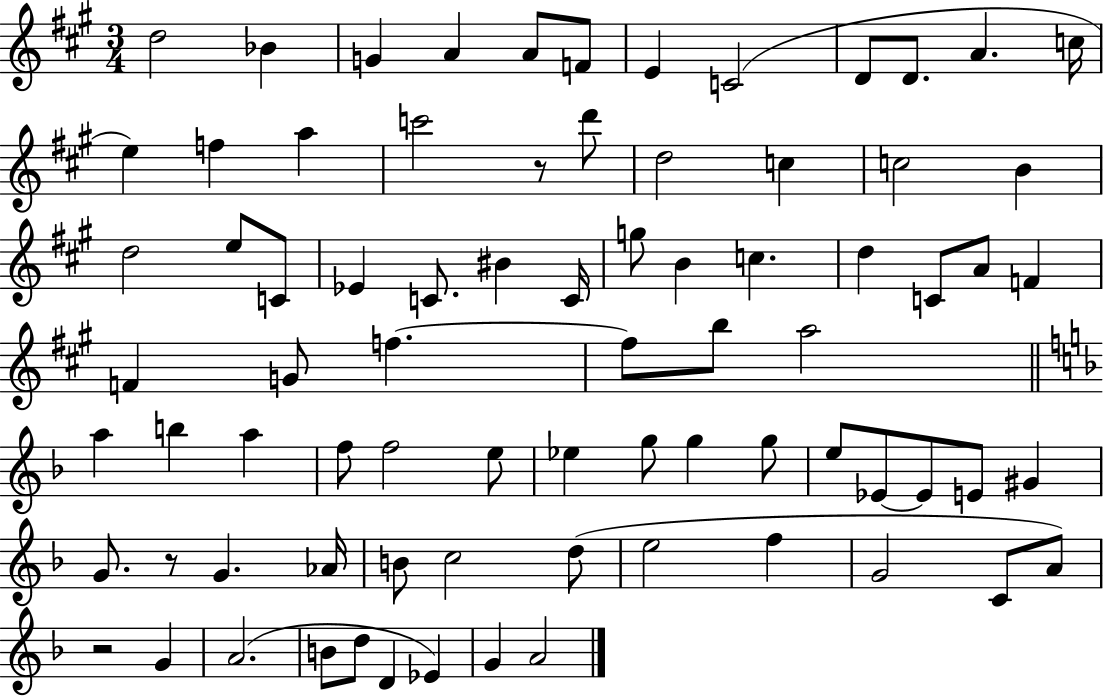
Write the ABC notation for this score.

X:1
T:
M:3/4
L:1/8
K:A
d4 _B2 | =G2 A2 A =F | E2 (=C4 | D D3/2 A3 =c/2 |
e2) =f2 a2 | =c'4 z d' | d4 =c2 | =c4 B2 |
d4 e =C | _E2 =C3/2 ^B2 =C/2 | =g B2 =c3 | d2 =C A =F2 |
=F2 =G =f3- | =f b a4 ||
K:F
a2 =b2 a2 | f f4 e | _e2 g g2 g | e _E- _E =E ^G2 |
G3/2 z G3 _A/2 | =B c4 (d | e4 f2 | G4 C A) |
z4 G2 | (A6 | =B d D2 _E2) | G2 A4 |]